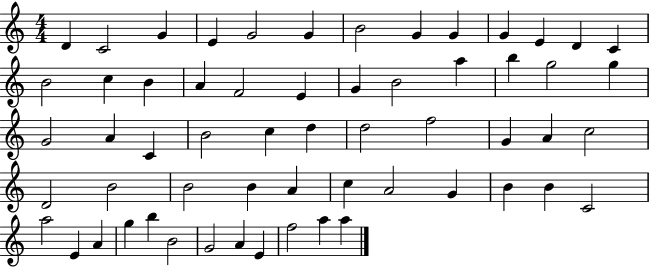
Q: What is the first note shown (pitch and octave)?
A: D4